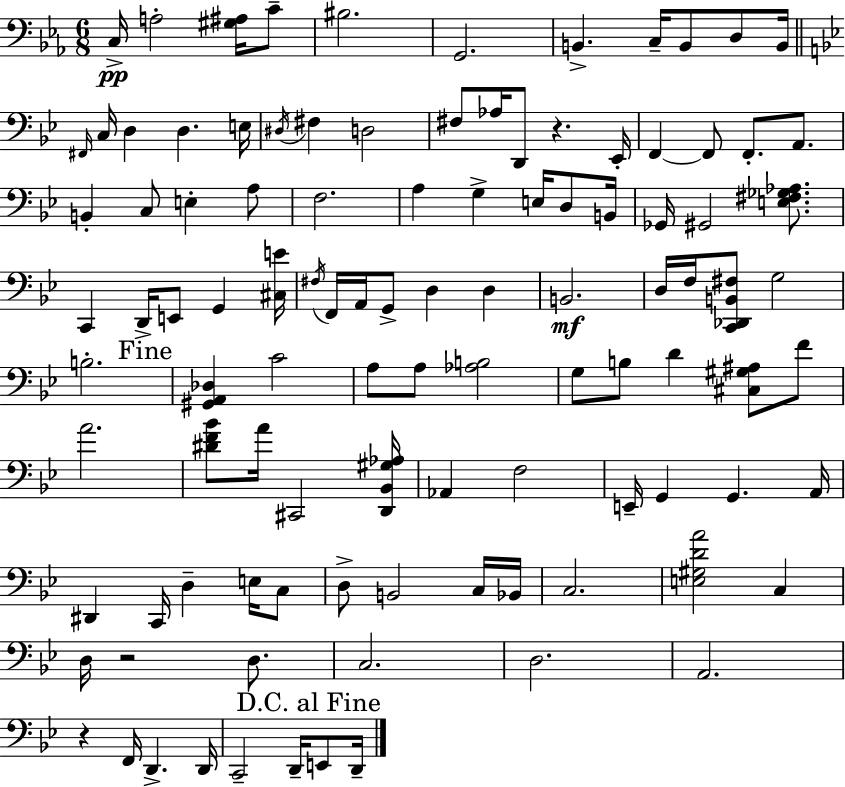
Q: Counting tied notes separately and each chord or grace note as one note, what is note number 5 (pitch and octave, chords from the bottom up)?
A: B#3